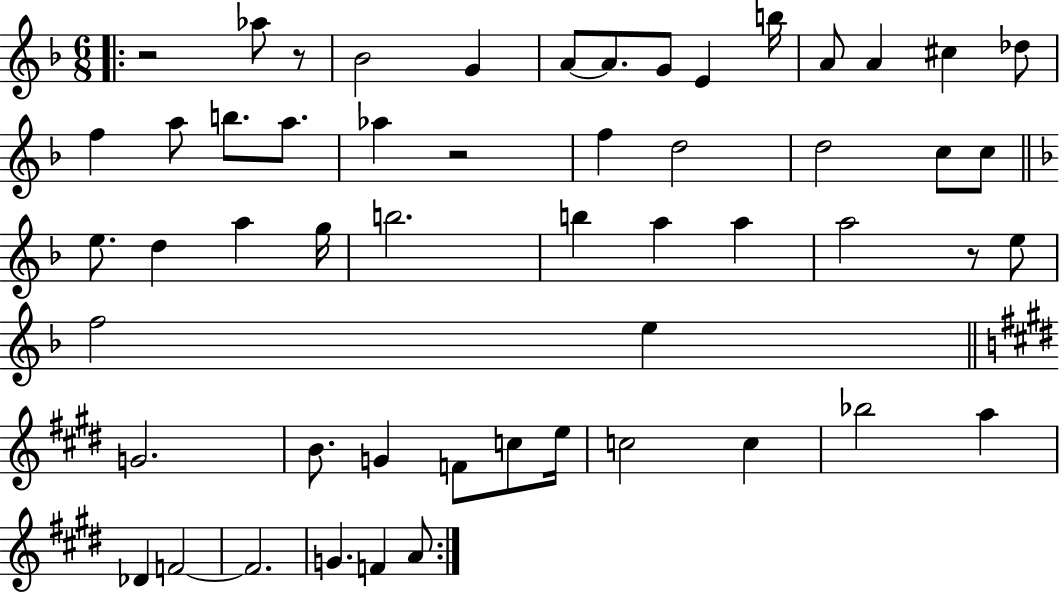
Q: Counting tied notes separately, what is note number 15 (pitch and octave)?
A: B5